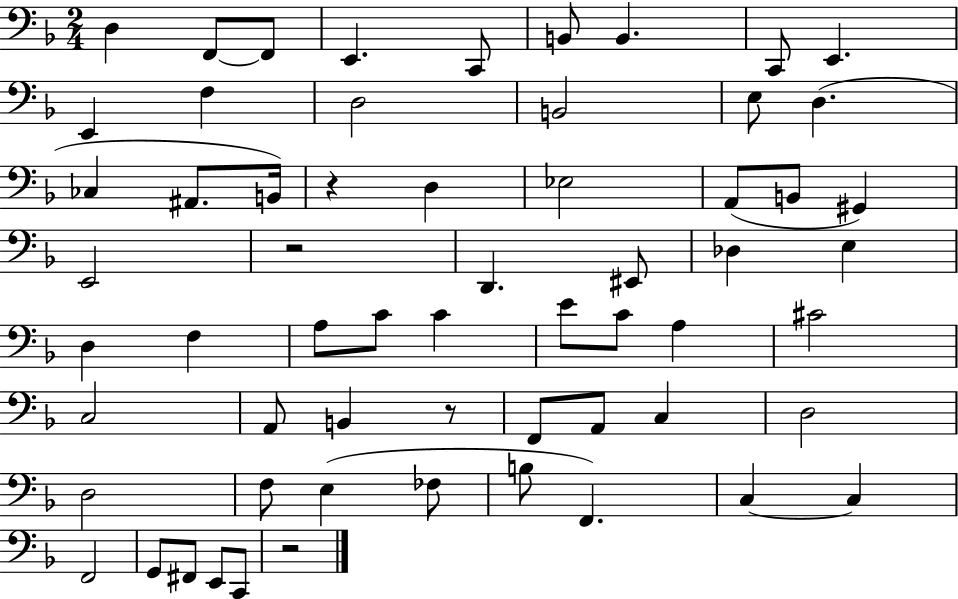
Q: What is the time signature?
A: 2/4